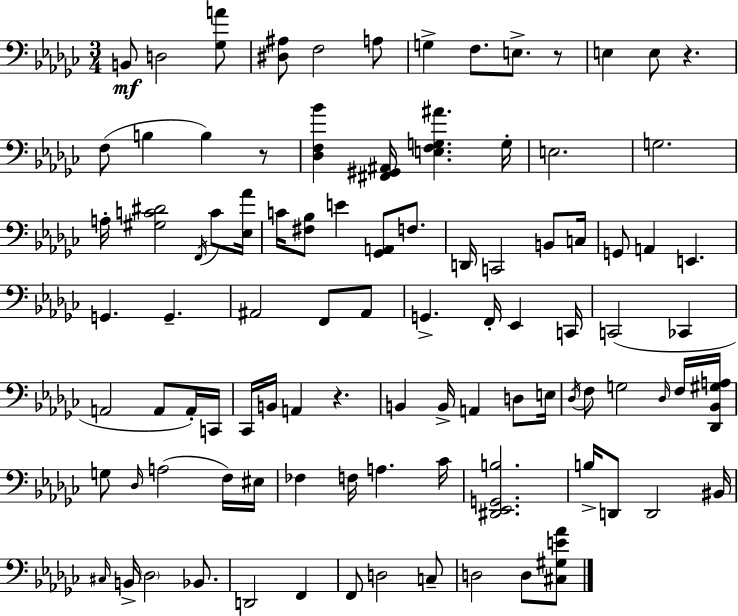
{
  \clef bass
  \numericTimeSignature
  \time 3/4
  \key ees \minor
  b,8\mf d2 <ges a'>8 | <dis ais>8 f2 a8 | g4-> f8. e8.-> r8 | e4 e8 r4. | \break f8( b4 b4) r8 | <des f bes'>4 <fis, gis, ais,>16 <e f g ais'>4. g16-. | e2. | g2. | \break a16-. <gis c' dis'>2 \acciaccatura { f,16 } c'8 <ees aes'>16 | c'16 <fis bes>8 e'4 <ges, a,>8 f8. | d,16 c,2 b,8 c16 | g,8 a,4 e,4. | \break g,4. g,4.-- | ais,2 f,8 ais,8 | g,4.-> f,16-. ees,4 c,16 | c,2( ces,4 | \break a,2 a,8 a,16-.) c,16 | ces,16 b,16 a,4 r4. | b,4 b,16-> a,4 d8 e16 | \acciaccatura { des16 } f8 g2 \grace { des16 } f16 <des, bes, gis a>16 | \break g8 \grace { des16 }( a2 f16) eis16 | fes4 f16 a4. ces'16 | <dis, ees, g, b>2. | b16-> d,8 d,2 bis,16 | \break \grace { cis16 } b,16-> \parenthesize des2 bes,8. | d,2 f,4 | f,8 d2 c8-- | d2 d8 <cis gis e' aes'>8 | \break \bar "|."
}